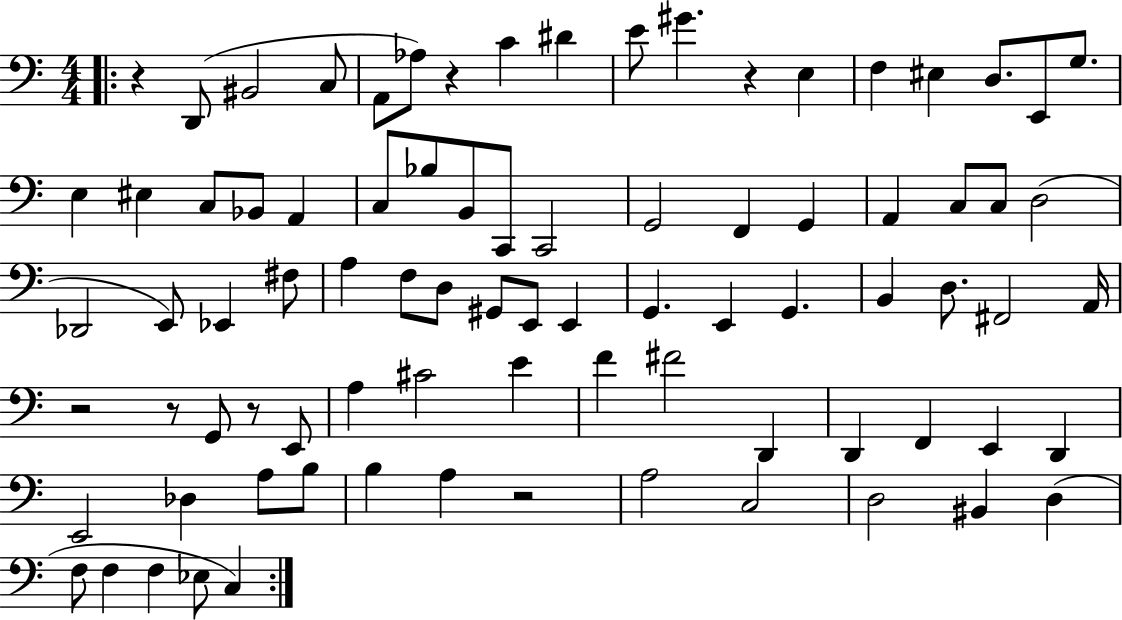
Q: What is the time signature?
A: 4/4